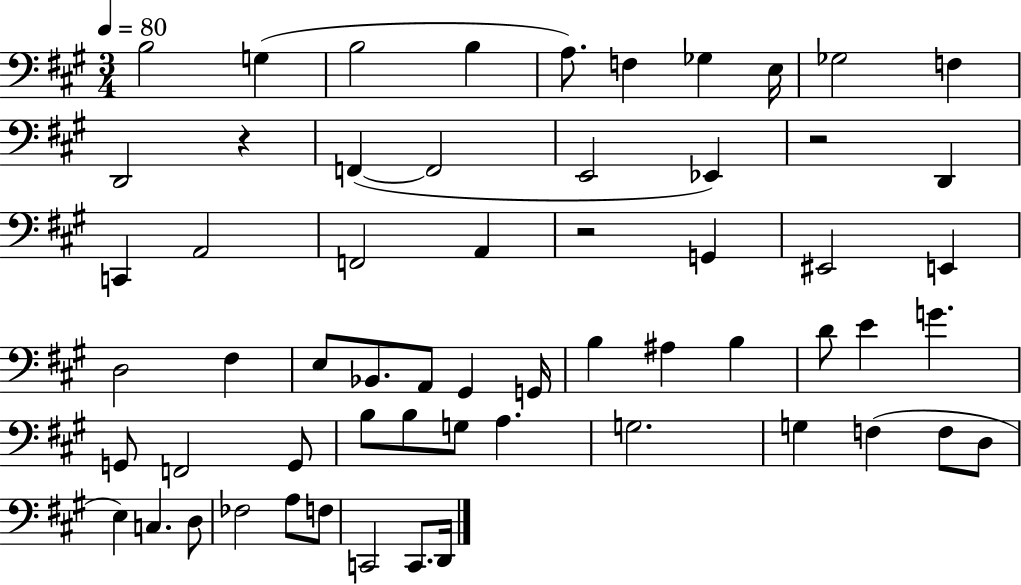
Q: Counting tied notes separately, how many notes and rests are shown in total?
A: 60